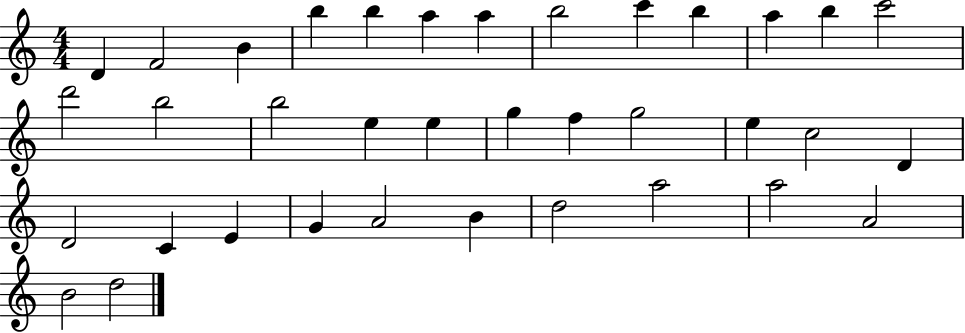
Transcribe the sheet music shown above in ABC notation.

X:1
T:
M:4/4
L:1/8
K:C
D2 F4 B2 | b2 b2 a2 a2 | b4 c'2 b2 | a2 b2 c'4 |
d'4 b4 | b4 e2 e2 | g2 f2 g4 | e2 c4 D2 |
D4 C2 E2 | G2 A4 B2 | d4 a4 | a4 A4 |
B4 d4 |]